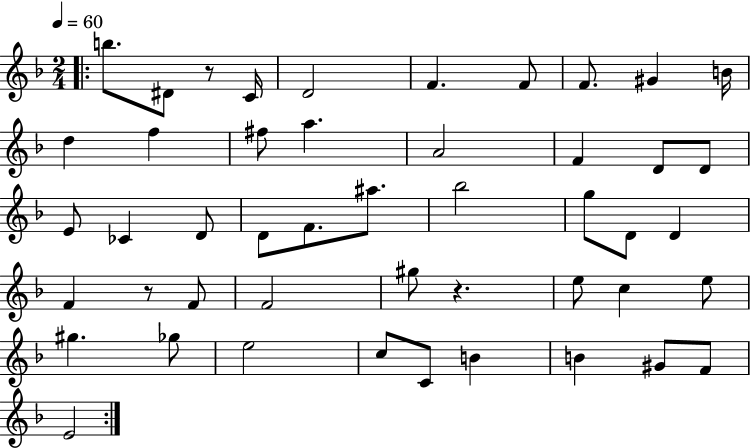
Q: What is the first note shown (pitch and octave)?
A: B5